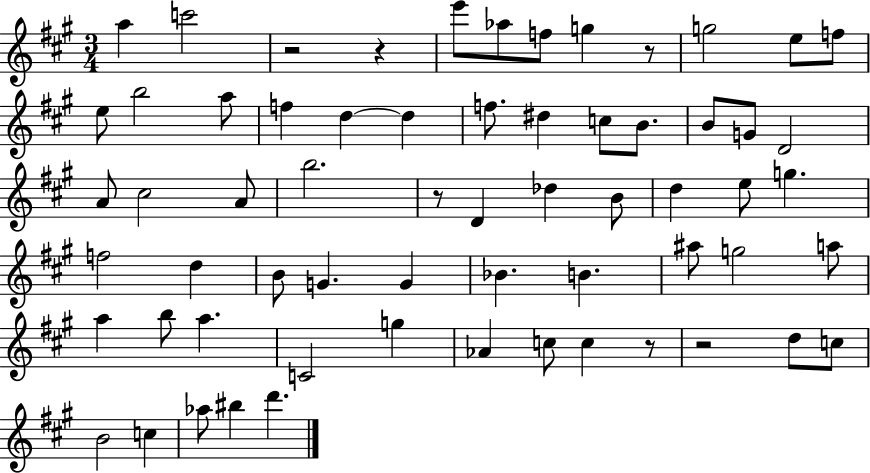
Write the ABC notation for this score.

X:1
T:
M:3/4
L:1/8
K:A
a2 =c'4 | z4 z2 | e' _a =f =g2 z | =g4 e =f |
e b4 a | =f2 d2- d2 | =f3/2 ^d2 =c B3/2 | B =G D4 |
A c4 A | b6 | z D2 _d2 B | d2 e =g3 |
=f4 d2 | B =G3 =G2 | _B3 =B3 | ^a =g4 =a |
a2 b a3 | =C4 =g2 | _A2 =c =c2 z | z4 d =c |
B4 =c2 | _a ^b2 d'3 |]